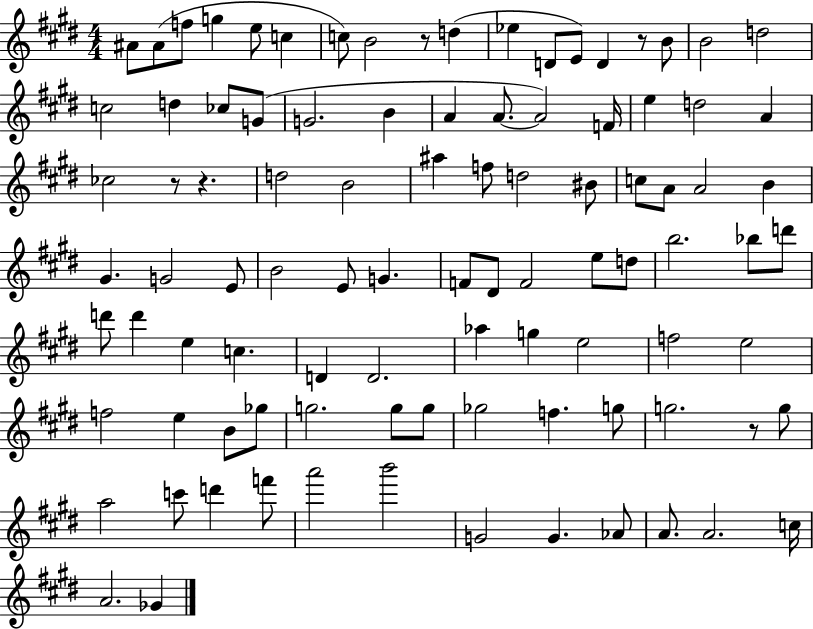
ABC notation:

X:1
T:
M:4/4
L:1/8
K:E
^A (^A =f =g2 e =c2 | =c) B4 z (=d2 | _e2 =D =E) =D2 z B | B4 =d4 |
=c4 =d2 _c (=G | =G6 B2 | A2 A3/2- A4) =F/2 | e2 =d4 A2 |
_c4 z z3 | =d4 B4 | ^a2 =f =d4 ^B | =c A A4 B2 |
G3 =G4 E | B4 E =G3 | =F D =F4 e =d | b6 _b =d' |
=d' =d'2 e2 =c3 | =D2 =D6 | _a2 =g2 e4 | =f4 e4 |
=f4 e2 B _g | =g6 =g =g | _g4 =f3 =g | =g6 z =g |
a4 =c' =d'2 =f' | a'4 b'4 | =G4 =G3 _A | A3/2 A6 =c/2 |
A6 _G2 |]